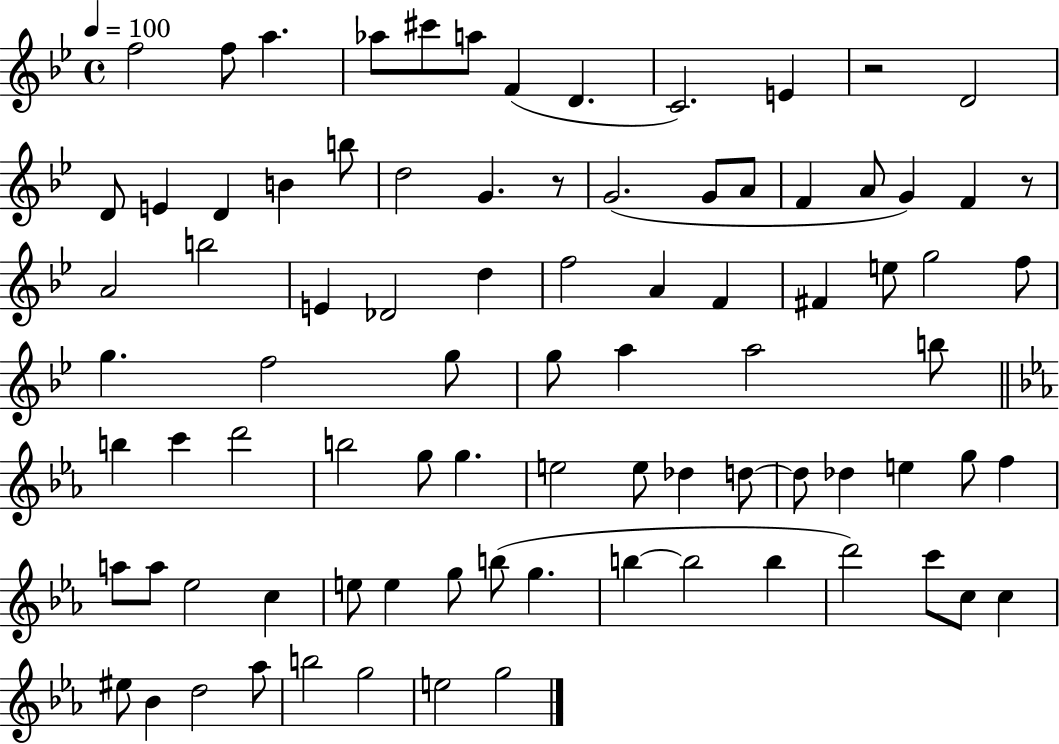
X:1
T:
M:C
L:1/8
Q:1/4=100
K:Bb
f4 f a3 | _a ^c' =a (F2 D3 | C6) =E2 | z4 D4 |
D =E2 D2 =B2 =b | d4 G3 z | (G6 G A | F2 A G2) F2 z |
A4 =b4 | =E2 _D4 =d2 | f4 A2 F2 | ^F2 =e g4 =f |
g3 f4 g | g a2 a4 =b ||
K:Eb
=b2 c'2 d'4 | =b4 g g3 | =e4 =e _d2 =d- | d _d2 =e2 g f2 |
=a =a e4 c2 | =e =e2 g (=b g3 | =b2- =b4 =b2 | d'4) c' c c2 |
^e B2 d4 a | =b4 g4 | =e4 g4 |]